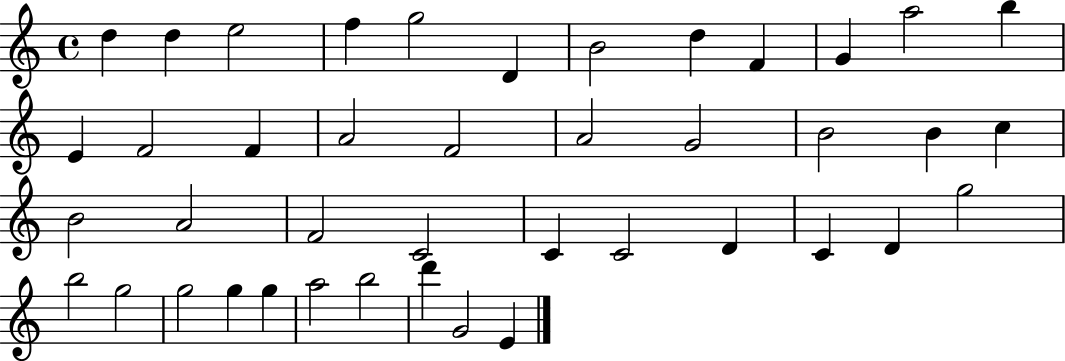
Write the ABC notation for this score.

X:1
T:
M:C
L:1/8
K:C
d2 d2 e4 | f2 g4 D2 | B4 d2 F2 | G2 a4 b2 |
E2 F4 F2 | A4 F4 | A4 G4 | B4 B2 c2 |
B4 A4 | F4 C4 | C2 C4 D2 | C2 D2 g4 |
b4 g4 | g4 g2 g2 | a4 b4 | d'2 G4 E2 |]